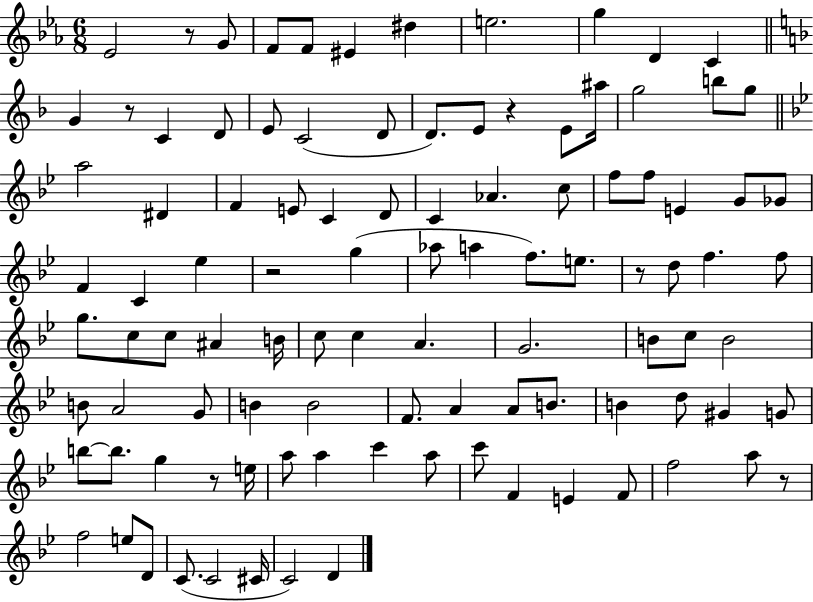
Eb4/h R/e G4/e F4/e F4/e E#4/q D#5/q E5/h. G5/q D4/q C4/q G4/q R/e C4/q D4/e E4/e C4/h D4/e D4/e. E4/e R/q E4/e A#5/s G5/h B5/e G5/e A5/h D#4/q F4/q E4/e C4/q D4/e C4/q Ab4/q. C5/e F5/e F5/e E4/q G4/e Gb4/e F4/q C4/q Eb5/q R/h G5/q Ab5/e A5/q F5/e. E5/e. R/e D5/e F5/q. F5/e G5/e. C5/e C5/e A#4/q B4/s C5/e C5/q A4/q. G4/h. B4/e C5/e B4/h B4/e A4/h G4/e B4/q B4/h F4/e. A4/q A4/e B4/e. B4/q D5/e G#4/q G4/e B5/e B5/e. G5/q R/e E5/s A5/e A5/q C6/q A5/e C6/e F4/q E4/q F4/e F5/h A5/e R/e F5/h E5/e D4/e C4/e. C4/h C#4/s C4/h D4/q